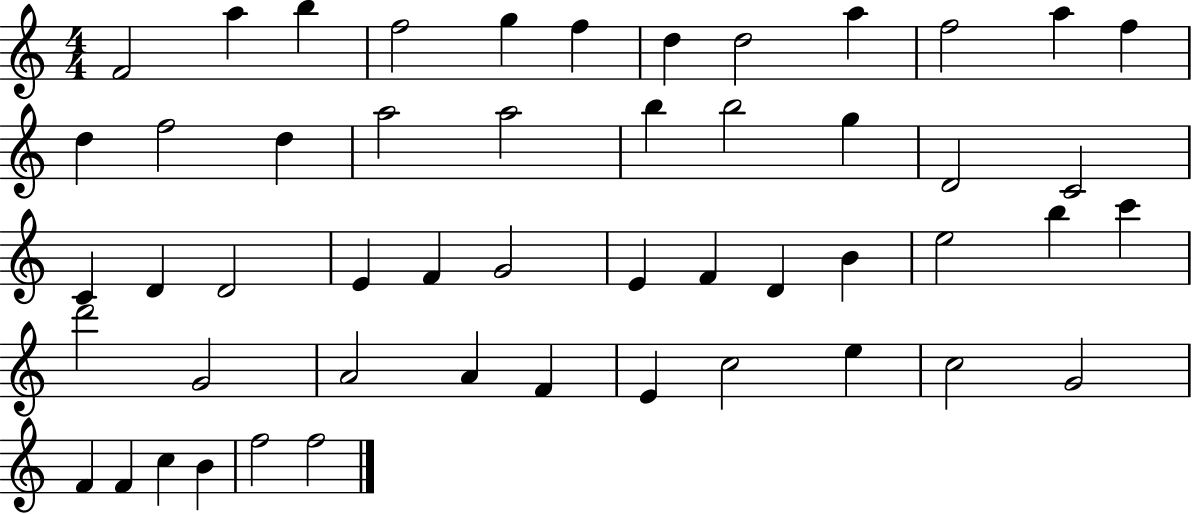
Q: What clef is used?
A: treble